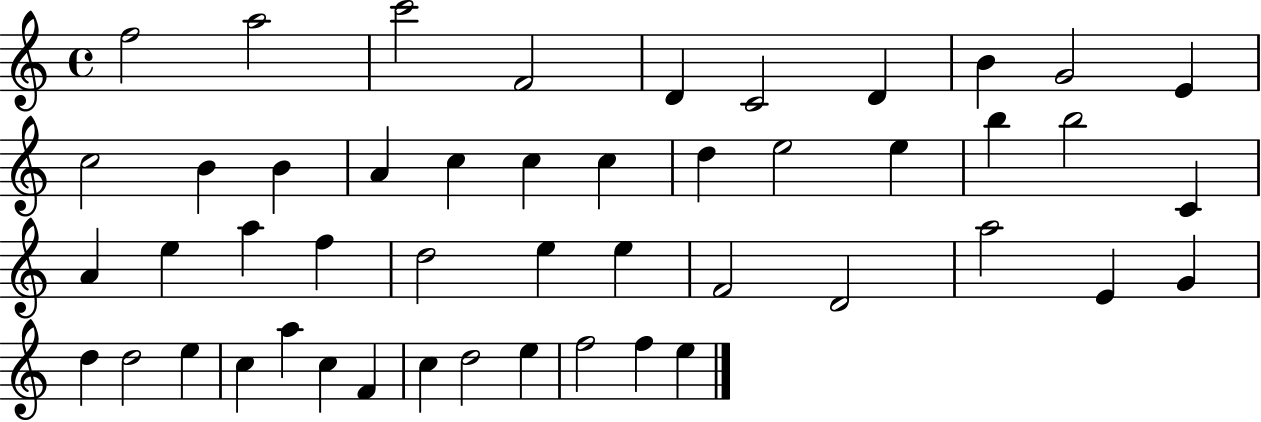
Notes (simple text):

F5/h A5/h C6/h F4/h D4/q C4/h D4/q B4/q G4/h E4/q C5/h B4/q B4/q A4/q C5/q C5/q C5/q D5/q E5/h E5/q B5/q B5/h C4/q A4/q E5/q A5/q F5/q D5/h E5/q E5/q F4/h D4/h A5/h E4/q G4/q D5/q D5/h E5/q C5/q A5/q C5/q F4/q C5/q D5/h E5/q F5/h F5/q E5/q